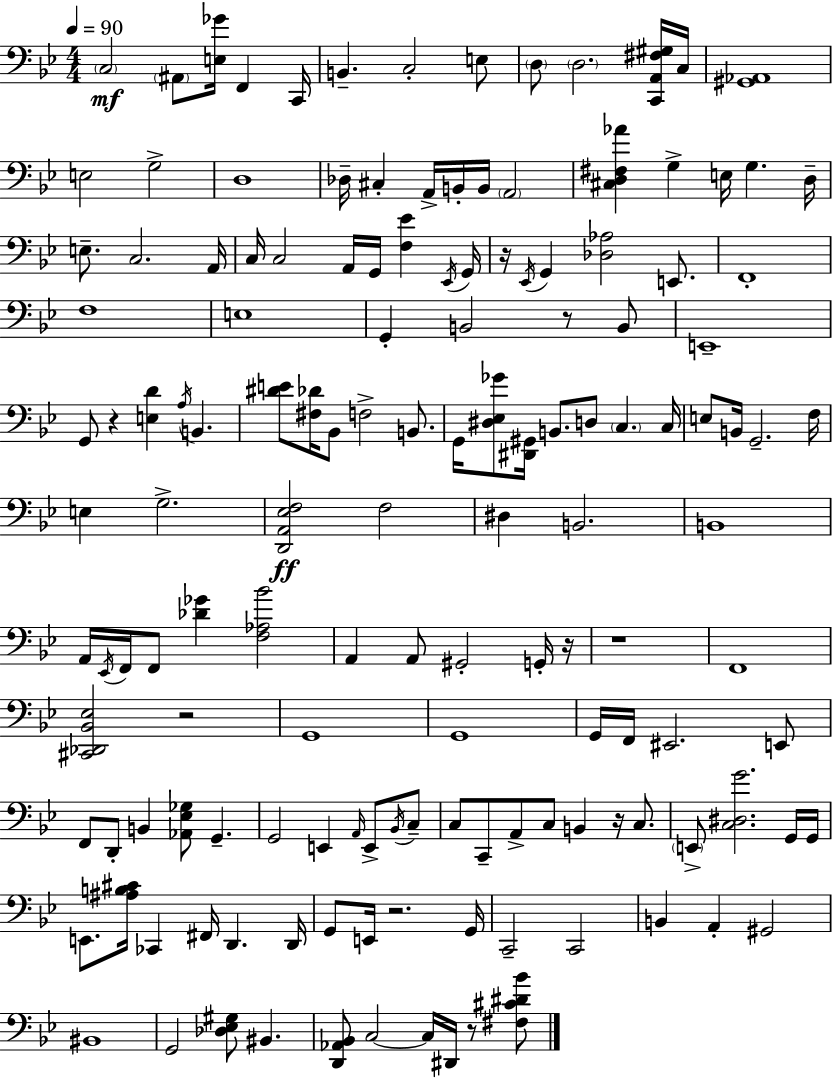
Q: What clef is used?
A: bass